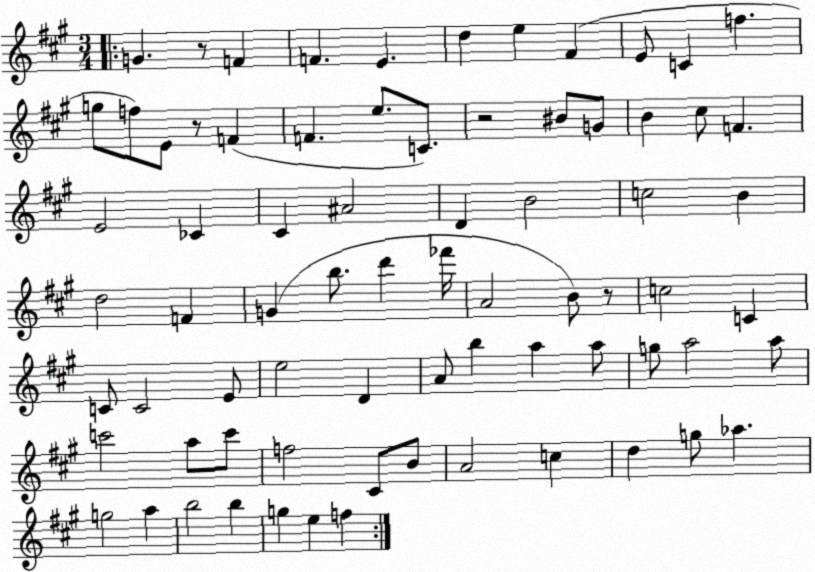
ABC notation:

X:1
T:
M:3/4
L:1/8
K:A
|: =G3 z =F2 | =F3 E3 | d2 e2 (F2 | E =C2 =f3 |
=g =f) E z (=F2 | =F3 e3/2 =C3/2) | z4 ^B =G | B2 c =F3 |
E4 _C2 | C2 ^A4 | D2 B4 | =c4 B2 |
d4 =F2 | (=G2 b3/2 d'2 _f'/2 | A4 B) z | =c4 =C2 |
=C =C4 E | e4 D2 | A b2 a2 a | =g a4 a |
=c'4 a =c' | =f4 C B | A4 =c2 | d2 =g _a3 |
=g4 a2 | b4 b2 | =g2 e2 =f2 :|